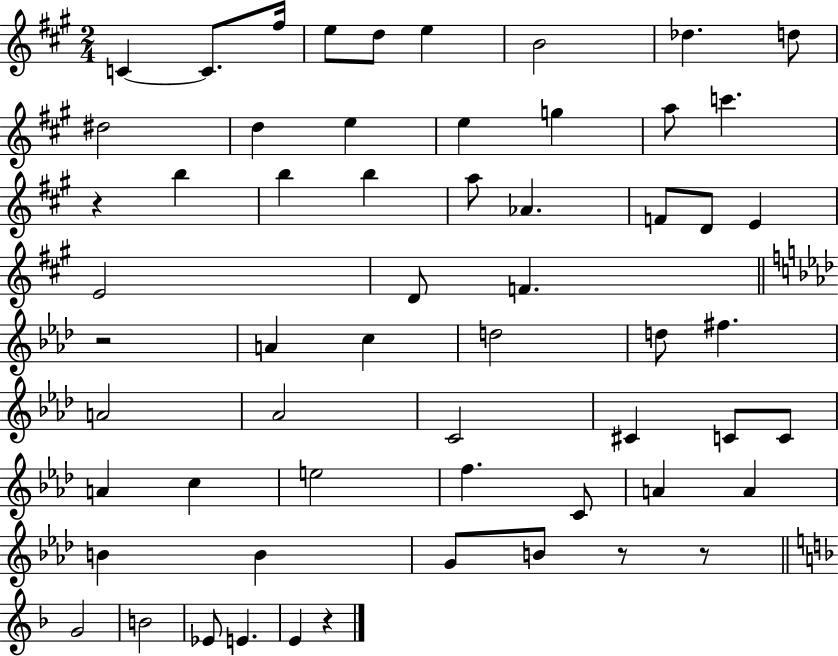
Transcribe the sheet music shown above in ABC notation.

X:1
T:
M:2/4
L:1/8
K:A
=C2- =C3/2 f/2 | e d e2 | B4 | _d3 =d |
^d4 | d2 e2 | e2 =g2 | a =c'3 |
z2 b2 | b2 b2 | a _A3 | =F D E2 |
E4 | D =F3 ||
K:Ab
z4 | =A2 c2 | =d4 | =d ^f3 |
=A4 | A4 | C4 | ^C2 =C =C |
=A2 c2 | =e4 | f3 C | =A2 =A2 |
=B2 =B2 | G =B z z ||
K:Dm
G4 | =B4 | _E =E3 | E2 z2 |]